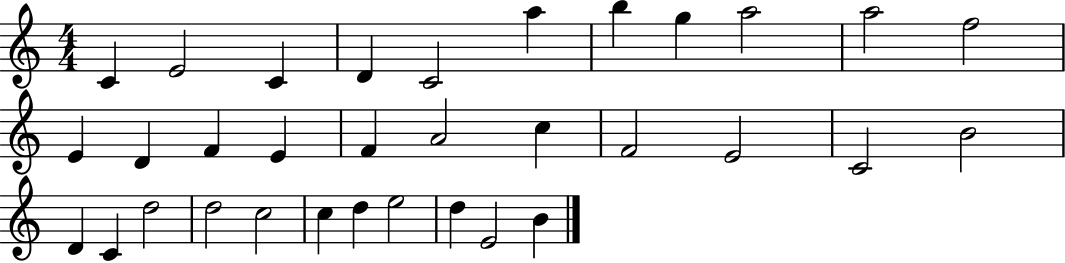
{
  \clef treble
  \numericTimeSignature
  \time 4/4
  \key c \major
  c'4 e'2 c'4 | d'4 c'2 a''4 | b''4 g''4 a''2 | a''2 f''2 | \break e'4 d'4 f'4 e'4 | f'4 a'2 c''4 | f'2 e'2 | c'2 b'2 | \break d'4 c'4 d''2 | d''2 c''2 | c''4 d''4 e''2 | d''4 e'2 b'4 | \break \bar "|."
}